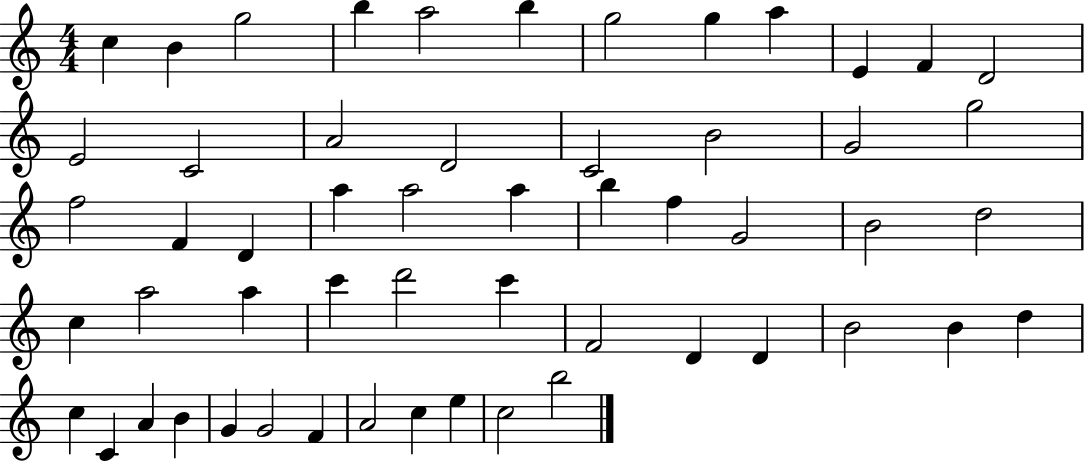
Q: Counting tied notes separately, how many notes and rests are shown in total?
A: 55